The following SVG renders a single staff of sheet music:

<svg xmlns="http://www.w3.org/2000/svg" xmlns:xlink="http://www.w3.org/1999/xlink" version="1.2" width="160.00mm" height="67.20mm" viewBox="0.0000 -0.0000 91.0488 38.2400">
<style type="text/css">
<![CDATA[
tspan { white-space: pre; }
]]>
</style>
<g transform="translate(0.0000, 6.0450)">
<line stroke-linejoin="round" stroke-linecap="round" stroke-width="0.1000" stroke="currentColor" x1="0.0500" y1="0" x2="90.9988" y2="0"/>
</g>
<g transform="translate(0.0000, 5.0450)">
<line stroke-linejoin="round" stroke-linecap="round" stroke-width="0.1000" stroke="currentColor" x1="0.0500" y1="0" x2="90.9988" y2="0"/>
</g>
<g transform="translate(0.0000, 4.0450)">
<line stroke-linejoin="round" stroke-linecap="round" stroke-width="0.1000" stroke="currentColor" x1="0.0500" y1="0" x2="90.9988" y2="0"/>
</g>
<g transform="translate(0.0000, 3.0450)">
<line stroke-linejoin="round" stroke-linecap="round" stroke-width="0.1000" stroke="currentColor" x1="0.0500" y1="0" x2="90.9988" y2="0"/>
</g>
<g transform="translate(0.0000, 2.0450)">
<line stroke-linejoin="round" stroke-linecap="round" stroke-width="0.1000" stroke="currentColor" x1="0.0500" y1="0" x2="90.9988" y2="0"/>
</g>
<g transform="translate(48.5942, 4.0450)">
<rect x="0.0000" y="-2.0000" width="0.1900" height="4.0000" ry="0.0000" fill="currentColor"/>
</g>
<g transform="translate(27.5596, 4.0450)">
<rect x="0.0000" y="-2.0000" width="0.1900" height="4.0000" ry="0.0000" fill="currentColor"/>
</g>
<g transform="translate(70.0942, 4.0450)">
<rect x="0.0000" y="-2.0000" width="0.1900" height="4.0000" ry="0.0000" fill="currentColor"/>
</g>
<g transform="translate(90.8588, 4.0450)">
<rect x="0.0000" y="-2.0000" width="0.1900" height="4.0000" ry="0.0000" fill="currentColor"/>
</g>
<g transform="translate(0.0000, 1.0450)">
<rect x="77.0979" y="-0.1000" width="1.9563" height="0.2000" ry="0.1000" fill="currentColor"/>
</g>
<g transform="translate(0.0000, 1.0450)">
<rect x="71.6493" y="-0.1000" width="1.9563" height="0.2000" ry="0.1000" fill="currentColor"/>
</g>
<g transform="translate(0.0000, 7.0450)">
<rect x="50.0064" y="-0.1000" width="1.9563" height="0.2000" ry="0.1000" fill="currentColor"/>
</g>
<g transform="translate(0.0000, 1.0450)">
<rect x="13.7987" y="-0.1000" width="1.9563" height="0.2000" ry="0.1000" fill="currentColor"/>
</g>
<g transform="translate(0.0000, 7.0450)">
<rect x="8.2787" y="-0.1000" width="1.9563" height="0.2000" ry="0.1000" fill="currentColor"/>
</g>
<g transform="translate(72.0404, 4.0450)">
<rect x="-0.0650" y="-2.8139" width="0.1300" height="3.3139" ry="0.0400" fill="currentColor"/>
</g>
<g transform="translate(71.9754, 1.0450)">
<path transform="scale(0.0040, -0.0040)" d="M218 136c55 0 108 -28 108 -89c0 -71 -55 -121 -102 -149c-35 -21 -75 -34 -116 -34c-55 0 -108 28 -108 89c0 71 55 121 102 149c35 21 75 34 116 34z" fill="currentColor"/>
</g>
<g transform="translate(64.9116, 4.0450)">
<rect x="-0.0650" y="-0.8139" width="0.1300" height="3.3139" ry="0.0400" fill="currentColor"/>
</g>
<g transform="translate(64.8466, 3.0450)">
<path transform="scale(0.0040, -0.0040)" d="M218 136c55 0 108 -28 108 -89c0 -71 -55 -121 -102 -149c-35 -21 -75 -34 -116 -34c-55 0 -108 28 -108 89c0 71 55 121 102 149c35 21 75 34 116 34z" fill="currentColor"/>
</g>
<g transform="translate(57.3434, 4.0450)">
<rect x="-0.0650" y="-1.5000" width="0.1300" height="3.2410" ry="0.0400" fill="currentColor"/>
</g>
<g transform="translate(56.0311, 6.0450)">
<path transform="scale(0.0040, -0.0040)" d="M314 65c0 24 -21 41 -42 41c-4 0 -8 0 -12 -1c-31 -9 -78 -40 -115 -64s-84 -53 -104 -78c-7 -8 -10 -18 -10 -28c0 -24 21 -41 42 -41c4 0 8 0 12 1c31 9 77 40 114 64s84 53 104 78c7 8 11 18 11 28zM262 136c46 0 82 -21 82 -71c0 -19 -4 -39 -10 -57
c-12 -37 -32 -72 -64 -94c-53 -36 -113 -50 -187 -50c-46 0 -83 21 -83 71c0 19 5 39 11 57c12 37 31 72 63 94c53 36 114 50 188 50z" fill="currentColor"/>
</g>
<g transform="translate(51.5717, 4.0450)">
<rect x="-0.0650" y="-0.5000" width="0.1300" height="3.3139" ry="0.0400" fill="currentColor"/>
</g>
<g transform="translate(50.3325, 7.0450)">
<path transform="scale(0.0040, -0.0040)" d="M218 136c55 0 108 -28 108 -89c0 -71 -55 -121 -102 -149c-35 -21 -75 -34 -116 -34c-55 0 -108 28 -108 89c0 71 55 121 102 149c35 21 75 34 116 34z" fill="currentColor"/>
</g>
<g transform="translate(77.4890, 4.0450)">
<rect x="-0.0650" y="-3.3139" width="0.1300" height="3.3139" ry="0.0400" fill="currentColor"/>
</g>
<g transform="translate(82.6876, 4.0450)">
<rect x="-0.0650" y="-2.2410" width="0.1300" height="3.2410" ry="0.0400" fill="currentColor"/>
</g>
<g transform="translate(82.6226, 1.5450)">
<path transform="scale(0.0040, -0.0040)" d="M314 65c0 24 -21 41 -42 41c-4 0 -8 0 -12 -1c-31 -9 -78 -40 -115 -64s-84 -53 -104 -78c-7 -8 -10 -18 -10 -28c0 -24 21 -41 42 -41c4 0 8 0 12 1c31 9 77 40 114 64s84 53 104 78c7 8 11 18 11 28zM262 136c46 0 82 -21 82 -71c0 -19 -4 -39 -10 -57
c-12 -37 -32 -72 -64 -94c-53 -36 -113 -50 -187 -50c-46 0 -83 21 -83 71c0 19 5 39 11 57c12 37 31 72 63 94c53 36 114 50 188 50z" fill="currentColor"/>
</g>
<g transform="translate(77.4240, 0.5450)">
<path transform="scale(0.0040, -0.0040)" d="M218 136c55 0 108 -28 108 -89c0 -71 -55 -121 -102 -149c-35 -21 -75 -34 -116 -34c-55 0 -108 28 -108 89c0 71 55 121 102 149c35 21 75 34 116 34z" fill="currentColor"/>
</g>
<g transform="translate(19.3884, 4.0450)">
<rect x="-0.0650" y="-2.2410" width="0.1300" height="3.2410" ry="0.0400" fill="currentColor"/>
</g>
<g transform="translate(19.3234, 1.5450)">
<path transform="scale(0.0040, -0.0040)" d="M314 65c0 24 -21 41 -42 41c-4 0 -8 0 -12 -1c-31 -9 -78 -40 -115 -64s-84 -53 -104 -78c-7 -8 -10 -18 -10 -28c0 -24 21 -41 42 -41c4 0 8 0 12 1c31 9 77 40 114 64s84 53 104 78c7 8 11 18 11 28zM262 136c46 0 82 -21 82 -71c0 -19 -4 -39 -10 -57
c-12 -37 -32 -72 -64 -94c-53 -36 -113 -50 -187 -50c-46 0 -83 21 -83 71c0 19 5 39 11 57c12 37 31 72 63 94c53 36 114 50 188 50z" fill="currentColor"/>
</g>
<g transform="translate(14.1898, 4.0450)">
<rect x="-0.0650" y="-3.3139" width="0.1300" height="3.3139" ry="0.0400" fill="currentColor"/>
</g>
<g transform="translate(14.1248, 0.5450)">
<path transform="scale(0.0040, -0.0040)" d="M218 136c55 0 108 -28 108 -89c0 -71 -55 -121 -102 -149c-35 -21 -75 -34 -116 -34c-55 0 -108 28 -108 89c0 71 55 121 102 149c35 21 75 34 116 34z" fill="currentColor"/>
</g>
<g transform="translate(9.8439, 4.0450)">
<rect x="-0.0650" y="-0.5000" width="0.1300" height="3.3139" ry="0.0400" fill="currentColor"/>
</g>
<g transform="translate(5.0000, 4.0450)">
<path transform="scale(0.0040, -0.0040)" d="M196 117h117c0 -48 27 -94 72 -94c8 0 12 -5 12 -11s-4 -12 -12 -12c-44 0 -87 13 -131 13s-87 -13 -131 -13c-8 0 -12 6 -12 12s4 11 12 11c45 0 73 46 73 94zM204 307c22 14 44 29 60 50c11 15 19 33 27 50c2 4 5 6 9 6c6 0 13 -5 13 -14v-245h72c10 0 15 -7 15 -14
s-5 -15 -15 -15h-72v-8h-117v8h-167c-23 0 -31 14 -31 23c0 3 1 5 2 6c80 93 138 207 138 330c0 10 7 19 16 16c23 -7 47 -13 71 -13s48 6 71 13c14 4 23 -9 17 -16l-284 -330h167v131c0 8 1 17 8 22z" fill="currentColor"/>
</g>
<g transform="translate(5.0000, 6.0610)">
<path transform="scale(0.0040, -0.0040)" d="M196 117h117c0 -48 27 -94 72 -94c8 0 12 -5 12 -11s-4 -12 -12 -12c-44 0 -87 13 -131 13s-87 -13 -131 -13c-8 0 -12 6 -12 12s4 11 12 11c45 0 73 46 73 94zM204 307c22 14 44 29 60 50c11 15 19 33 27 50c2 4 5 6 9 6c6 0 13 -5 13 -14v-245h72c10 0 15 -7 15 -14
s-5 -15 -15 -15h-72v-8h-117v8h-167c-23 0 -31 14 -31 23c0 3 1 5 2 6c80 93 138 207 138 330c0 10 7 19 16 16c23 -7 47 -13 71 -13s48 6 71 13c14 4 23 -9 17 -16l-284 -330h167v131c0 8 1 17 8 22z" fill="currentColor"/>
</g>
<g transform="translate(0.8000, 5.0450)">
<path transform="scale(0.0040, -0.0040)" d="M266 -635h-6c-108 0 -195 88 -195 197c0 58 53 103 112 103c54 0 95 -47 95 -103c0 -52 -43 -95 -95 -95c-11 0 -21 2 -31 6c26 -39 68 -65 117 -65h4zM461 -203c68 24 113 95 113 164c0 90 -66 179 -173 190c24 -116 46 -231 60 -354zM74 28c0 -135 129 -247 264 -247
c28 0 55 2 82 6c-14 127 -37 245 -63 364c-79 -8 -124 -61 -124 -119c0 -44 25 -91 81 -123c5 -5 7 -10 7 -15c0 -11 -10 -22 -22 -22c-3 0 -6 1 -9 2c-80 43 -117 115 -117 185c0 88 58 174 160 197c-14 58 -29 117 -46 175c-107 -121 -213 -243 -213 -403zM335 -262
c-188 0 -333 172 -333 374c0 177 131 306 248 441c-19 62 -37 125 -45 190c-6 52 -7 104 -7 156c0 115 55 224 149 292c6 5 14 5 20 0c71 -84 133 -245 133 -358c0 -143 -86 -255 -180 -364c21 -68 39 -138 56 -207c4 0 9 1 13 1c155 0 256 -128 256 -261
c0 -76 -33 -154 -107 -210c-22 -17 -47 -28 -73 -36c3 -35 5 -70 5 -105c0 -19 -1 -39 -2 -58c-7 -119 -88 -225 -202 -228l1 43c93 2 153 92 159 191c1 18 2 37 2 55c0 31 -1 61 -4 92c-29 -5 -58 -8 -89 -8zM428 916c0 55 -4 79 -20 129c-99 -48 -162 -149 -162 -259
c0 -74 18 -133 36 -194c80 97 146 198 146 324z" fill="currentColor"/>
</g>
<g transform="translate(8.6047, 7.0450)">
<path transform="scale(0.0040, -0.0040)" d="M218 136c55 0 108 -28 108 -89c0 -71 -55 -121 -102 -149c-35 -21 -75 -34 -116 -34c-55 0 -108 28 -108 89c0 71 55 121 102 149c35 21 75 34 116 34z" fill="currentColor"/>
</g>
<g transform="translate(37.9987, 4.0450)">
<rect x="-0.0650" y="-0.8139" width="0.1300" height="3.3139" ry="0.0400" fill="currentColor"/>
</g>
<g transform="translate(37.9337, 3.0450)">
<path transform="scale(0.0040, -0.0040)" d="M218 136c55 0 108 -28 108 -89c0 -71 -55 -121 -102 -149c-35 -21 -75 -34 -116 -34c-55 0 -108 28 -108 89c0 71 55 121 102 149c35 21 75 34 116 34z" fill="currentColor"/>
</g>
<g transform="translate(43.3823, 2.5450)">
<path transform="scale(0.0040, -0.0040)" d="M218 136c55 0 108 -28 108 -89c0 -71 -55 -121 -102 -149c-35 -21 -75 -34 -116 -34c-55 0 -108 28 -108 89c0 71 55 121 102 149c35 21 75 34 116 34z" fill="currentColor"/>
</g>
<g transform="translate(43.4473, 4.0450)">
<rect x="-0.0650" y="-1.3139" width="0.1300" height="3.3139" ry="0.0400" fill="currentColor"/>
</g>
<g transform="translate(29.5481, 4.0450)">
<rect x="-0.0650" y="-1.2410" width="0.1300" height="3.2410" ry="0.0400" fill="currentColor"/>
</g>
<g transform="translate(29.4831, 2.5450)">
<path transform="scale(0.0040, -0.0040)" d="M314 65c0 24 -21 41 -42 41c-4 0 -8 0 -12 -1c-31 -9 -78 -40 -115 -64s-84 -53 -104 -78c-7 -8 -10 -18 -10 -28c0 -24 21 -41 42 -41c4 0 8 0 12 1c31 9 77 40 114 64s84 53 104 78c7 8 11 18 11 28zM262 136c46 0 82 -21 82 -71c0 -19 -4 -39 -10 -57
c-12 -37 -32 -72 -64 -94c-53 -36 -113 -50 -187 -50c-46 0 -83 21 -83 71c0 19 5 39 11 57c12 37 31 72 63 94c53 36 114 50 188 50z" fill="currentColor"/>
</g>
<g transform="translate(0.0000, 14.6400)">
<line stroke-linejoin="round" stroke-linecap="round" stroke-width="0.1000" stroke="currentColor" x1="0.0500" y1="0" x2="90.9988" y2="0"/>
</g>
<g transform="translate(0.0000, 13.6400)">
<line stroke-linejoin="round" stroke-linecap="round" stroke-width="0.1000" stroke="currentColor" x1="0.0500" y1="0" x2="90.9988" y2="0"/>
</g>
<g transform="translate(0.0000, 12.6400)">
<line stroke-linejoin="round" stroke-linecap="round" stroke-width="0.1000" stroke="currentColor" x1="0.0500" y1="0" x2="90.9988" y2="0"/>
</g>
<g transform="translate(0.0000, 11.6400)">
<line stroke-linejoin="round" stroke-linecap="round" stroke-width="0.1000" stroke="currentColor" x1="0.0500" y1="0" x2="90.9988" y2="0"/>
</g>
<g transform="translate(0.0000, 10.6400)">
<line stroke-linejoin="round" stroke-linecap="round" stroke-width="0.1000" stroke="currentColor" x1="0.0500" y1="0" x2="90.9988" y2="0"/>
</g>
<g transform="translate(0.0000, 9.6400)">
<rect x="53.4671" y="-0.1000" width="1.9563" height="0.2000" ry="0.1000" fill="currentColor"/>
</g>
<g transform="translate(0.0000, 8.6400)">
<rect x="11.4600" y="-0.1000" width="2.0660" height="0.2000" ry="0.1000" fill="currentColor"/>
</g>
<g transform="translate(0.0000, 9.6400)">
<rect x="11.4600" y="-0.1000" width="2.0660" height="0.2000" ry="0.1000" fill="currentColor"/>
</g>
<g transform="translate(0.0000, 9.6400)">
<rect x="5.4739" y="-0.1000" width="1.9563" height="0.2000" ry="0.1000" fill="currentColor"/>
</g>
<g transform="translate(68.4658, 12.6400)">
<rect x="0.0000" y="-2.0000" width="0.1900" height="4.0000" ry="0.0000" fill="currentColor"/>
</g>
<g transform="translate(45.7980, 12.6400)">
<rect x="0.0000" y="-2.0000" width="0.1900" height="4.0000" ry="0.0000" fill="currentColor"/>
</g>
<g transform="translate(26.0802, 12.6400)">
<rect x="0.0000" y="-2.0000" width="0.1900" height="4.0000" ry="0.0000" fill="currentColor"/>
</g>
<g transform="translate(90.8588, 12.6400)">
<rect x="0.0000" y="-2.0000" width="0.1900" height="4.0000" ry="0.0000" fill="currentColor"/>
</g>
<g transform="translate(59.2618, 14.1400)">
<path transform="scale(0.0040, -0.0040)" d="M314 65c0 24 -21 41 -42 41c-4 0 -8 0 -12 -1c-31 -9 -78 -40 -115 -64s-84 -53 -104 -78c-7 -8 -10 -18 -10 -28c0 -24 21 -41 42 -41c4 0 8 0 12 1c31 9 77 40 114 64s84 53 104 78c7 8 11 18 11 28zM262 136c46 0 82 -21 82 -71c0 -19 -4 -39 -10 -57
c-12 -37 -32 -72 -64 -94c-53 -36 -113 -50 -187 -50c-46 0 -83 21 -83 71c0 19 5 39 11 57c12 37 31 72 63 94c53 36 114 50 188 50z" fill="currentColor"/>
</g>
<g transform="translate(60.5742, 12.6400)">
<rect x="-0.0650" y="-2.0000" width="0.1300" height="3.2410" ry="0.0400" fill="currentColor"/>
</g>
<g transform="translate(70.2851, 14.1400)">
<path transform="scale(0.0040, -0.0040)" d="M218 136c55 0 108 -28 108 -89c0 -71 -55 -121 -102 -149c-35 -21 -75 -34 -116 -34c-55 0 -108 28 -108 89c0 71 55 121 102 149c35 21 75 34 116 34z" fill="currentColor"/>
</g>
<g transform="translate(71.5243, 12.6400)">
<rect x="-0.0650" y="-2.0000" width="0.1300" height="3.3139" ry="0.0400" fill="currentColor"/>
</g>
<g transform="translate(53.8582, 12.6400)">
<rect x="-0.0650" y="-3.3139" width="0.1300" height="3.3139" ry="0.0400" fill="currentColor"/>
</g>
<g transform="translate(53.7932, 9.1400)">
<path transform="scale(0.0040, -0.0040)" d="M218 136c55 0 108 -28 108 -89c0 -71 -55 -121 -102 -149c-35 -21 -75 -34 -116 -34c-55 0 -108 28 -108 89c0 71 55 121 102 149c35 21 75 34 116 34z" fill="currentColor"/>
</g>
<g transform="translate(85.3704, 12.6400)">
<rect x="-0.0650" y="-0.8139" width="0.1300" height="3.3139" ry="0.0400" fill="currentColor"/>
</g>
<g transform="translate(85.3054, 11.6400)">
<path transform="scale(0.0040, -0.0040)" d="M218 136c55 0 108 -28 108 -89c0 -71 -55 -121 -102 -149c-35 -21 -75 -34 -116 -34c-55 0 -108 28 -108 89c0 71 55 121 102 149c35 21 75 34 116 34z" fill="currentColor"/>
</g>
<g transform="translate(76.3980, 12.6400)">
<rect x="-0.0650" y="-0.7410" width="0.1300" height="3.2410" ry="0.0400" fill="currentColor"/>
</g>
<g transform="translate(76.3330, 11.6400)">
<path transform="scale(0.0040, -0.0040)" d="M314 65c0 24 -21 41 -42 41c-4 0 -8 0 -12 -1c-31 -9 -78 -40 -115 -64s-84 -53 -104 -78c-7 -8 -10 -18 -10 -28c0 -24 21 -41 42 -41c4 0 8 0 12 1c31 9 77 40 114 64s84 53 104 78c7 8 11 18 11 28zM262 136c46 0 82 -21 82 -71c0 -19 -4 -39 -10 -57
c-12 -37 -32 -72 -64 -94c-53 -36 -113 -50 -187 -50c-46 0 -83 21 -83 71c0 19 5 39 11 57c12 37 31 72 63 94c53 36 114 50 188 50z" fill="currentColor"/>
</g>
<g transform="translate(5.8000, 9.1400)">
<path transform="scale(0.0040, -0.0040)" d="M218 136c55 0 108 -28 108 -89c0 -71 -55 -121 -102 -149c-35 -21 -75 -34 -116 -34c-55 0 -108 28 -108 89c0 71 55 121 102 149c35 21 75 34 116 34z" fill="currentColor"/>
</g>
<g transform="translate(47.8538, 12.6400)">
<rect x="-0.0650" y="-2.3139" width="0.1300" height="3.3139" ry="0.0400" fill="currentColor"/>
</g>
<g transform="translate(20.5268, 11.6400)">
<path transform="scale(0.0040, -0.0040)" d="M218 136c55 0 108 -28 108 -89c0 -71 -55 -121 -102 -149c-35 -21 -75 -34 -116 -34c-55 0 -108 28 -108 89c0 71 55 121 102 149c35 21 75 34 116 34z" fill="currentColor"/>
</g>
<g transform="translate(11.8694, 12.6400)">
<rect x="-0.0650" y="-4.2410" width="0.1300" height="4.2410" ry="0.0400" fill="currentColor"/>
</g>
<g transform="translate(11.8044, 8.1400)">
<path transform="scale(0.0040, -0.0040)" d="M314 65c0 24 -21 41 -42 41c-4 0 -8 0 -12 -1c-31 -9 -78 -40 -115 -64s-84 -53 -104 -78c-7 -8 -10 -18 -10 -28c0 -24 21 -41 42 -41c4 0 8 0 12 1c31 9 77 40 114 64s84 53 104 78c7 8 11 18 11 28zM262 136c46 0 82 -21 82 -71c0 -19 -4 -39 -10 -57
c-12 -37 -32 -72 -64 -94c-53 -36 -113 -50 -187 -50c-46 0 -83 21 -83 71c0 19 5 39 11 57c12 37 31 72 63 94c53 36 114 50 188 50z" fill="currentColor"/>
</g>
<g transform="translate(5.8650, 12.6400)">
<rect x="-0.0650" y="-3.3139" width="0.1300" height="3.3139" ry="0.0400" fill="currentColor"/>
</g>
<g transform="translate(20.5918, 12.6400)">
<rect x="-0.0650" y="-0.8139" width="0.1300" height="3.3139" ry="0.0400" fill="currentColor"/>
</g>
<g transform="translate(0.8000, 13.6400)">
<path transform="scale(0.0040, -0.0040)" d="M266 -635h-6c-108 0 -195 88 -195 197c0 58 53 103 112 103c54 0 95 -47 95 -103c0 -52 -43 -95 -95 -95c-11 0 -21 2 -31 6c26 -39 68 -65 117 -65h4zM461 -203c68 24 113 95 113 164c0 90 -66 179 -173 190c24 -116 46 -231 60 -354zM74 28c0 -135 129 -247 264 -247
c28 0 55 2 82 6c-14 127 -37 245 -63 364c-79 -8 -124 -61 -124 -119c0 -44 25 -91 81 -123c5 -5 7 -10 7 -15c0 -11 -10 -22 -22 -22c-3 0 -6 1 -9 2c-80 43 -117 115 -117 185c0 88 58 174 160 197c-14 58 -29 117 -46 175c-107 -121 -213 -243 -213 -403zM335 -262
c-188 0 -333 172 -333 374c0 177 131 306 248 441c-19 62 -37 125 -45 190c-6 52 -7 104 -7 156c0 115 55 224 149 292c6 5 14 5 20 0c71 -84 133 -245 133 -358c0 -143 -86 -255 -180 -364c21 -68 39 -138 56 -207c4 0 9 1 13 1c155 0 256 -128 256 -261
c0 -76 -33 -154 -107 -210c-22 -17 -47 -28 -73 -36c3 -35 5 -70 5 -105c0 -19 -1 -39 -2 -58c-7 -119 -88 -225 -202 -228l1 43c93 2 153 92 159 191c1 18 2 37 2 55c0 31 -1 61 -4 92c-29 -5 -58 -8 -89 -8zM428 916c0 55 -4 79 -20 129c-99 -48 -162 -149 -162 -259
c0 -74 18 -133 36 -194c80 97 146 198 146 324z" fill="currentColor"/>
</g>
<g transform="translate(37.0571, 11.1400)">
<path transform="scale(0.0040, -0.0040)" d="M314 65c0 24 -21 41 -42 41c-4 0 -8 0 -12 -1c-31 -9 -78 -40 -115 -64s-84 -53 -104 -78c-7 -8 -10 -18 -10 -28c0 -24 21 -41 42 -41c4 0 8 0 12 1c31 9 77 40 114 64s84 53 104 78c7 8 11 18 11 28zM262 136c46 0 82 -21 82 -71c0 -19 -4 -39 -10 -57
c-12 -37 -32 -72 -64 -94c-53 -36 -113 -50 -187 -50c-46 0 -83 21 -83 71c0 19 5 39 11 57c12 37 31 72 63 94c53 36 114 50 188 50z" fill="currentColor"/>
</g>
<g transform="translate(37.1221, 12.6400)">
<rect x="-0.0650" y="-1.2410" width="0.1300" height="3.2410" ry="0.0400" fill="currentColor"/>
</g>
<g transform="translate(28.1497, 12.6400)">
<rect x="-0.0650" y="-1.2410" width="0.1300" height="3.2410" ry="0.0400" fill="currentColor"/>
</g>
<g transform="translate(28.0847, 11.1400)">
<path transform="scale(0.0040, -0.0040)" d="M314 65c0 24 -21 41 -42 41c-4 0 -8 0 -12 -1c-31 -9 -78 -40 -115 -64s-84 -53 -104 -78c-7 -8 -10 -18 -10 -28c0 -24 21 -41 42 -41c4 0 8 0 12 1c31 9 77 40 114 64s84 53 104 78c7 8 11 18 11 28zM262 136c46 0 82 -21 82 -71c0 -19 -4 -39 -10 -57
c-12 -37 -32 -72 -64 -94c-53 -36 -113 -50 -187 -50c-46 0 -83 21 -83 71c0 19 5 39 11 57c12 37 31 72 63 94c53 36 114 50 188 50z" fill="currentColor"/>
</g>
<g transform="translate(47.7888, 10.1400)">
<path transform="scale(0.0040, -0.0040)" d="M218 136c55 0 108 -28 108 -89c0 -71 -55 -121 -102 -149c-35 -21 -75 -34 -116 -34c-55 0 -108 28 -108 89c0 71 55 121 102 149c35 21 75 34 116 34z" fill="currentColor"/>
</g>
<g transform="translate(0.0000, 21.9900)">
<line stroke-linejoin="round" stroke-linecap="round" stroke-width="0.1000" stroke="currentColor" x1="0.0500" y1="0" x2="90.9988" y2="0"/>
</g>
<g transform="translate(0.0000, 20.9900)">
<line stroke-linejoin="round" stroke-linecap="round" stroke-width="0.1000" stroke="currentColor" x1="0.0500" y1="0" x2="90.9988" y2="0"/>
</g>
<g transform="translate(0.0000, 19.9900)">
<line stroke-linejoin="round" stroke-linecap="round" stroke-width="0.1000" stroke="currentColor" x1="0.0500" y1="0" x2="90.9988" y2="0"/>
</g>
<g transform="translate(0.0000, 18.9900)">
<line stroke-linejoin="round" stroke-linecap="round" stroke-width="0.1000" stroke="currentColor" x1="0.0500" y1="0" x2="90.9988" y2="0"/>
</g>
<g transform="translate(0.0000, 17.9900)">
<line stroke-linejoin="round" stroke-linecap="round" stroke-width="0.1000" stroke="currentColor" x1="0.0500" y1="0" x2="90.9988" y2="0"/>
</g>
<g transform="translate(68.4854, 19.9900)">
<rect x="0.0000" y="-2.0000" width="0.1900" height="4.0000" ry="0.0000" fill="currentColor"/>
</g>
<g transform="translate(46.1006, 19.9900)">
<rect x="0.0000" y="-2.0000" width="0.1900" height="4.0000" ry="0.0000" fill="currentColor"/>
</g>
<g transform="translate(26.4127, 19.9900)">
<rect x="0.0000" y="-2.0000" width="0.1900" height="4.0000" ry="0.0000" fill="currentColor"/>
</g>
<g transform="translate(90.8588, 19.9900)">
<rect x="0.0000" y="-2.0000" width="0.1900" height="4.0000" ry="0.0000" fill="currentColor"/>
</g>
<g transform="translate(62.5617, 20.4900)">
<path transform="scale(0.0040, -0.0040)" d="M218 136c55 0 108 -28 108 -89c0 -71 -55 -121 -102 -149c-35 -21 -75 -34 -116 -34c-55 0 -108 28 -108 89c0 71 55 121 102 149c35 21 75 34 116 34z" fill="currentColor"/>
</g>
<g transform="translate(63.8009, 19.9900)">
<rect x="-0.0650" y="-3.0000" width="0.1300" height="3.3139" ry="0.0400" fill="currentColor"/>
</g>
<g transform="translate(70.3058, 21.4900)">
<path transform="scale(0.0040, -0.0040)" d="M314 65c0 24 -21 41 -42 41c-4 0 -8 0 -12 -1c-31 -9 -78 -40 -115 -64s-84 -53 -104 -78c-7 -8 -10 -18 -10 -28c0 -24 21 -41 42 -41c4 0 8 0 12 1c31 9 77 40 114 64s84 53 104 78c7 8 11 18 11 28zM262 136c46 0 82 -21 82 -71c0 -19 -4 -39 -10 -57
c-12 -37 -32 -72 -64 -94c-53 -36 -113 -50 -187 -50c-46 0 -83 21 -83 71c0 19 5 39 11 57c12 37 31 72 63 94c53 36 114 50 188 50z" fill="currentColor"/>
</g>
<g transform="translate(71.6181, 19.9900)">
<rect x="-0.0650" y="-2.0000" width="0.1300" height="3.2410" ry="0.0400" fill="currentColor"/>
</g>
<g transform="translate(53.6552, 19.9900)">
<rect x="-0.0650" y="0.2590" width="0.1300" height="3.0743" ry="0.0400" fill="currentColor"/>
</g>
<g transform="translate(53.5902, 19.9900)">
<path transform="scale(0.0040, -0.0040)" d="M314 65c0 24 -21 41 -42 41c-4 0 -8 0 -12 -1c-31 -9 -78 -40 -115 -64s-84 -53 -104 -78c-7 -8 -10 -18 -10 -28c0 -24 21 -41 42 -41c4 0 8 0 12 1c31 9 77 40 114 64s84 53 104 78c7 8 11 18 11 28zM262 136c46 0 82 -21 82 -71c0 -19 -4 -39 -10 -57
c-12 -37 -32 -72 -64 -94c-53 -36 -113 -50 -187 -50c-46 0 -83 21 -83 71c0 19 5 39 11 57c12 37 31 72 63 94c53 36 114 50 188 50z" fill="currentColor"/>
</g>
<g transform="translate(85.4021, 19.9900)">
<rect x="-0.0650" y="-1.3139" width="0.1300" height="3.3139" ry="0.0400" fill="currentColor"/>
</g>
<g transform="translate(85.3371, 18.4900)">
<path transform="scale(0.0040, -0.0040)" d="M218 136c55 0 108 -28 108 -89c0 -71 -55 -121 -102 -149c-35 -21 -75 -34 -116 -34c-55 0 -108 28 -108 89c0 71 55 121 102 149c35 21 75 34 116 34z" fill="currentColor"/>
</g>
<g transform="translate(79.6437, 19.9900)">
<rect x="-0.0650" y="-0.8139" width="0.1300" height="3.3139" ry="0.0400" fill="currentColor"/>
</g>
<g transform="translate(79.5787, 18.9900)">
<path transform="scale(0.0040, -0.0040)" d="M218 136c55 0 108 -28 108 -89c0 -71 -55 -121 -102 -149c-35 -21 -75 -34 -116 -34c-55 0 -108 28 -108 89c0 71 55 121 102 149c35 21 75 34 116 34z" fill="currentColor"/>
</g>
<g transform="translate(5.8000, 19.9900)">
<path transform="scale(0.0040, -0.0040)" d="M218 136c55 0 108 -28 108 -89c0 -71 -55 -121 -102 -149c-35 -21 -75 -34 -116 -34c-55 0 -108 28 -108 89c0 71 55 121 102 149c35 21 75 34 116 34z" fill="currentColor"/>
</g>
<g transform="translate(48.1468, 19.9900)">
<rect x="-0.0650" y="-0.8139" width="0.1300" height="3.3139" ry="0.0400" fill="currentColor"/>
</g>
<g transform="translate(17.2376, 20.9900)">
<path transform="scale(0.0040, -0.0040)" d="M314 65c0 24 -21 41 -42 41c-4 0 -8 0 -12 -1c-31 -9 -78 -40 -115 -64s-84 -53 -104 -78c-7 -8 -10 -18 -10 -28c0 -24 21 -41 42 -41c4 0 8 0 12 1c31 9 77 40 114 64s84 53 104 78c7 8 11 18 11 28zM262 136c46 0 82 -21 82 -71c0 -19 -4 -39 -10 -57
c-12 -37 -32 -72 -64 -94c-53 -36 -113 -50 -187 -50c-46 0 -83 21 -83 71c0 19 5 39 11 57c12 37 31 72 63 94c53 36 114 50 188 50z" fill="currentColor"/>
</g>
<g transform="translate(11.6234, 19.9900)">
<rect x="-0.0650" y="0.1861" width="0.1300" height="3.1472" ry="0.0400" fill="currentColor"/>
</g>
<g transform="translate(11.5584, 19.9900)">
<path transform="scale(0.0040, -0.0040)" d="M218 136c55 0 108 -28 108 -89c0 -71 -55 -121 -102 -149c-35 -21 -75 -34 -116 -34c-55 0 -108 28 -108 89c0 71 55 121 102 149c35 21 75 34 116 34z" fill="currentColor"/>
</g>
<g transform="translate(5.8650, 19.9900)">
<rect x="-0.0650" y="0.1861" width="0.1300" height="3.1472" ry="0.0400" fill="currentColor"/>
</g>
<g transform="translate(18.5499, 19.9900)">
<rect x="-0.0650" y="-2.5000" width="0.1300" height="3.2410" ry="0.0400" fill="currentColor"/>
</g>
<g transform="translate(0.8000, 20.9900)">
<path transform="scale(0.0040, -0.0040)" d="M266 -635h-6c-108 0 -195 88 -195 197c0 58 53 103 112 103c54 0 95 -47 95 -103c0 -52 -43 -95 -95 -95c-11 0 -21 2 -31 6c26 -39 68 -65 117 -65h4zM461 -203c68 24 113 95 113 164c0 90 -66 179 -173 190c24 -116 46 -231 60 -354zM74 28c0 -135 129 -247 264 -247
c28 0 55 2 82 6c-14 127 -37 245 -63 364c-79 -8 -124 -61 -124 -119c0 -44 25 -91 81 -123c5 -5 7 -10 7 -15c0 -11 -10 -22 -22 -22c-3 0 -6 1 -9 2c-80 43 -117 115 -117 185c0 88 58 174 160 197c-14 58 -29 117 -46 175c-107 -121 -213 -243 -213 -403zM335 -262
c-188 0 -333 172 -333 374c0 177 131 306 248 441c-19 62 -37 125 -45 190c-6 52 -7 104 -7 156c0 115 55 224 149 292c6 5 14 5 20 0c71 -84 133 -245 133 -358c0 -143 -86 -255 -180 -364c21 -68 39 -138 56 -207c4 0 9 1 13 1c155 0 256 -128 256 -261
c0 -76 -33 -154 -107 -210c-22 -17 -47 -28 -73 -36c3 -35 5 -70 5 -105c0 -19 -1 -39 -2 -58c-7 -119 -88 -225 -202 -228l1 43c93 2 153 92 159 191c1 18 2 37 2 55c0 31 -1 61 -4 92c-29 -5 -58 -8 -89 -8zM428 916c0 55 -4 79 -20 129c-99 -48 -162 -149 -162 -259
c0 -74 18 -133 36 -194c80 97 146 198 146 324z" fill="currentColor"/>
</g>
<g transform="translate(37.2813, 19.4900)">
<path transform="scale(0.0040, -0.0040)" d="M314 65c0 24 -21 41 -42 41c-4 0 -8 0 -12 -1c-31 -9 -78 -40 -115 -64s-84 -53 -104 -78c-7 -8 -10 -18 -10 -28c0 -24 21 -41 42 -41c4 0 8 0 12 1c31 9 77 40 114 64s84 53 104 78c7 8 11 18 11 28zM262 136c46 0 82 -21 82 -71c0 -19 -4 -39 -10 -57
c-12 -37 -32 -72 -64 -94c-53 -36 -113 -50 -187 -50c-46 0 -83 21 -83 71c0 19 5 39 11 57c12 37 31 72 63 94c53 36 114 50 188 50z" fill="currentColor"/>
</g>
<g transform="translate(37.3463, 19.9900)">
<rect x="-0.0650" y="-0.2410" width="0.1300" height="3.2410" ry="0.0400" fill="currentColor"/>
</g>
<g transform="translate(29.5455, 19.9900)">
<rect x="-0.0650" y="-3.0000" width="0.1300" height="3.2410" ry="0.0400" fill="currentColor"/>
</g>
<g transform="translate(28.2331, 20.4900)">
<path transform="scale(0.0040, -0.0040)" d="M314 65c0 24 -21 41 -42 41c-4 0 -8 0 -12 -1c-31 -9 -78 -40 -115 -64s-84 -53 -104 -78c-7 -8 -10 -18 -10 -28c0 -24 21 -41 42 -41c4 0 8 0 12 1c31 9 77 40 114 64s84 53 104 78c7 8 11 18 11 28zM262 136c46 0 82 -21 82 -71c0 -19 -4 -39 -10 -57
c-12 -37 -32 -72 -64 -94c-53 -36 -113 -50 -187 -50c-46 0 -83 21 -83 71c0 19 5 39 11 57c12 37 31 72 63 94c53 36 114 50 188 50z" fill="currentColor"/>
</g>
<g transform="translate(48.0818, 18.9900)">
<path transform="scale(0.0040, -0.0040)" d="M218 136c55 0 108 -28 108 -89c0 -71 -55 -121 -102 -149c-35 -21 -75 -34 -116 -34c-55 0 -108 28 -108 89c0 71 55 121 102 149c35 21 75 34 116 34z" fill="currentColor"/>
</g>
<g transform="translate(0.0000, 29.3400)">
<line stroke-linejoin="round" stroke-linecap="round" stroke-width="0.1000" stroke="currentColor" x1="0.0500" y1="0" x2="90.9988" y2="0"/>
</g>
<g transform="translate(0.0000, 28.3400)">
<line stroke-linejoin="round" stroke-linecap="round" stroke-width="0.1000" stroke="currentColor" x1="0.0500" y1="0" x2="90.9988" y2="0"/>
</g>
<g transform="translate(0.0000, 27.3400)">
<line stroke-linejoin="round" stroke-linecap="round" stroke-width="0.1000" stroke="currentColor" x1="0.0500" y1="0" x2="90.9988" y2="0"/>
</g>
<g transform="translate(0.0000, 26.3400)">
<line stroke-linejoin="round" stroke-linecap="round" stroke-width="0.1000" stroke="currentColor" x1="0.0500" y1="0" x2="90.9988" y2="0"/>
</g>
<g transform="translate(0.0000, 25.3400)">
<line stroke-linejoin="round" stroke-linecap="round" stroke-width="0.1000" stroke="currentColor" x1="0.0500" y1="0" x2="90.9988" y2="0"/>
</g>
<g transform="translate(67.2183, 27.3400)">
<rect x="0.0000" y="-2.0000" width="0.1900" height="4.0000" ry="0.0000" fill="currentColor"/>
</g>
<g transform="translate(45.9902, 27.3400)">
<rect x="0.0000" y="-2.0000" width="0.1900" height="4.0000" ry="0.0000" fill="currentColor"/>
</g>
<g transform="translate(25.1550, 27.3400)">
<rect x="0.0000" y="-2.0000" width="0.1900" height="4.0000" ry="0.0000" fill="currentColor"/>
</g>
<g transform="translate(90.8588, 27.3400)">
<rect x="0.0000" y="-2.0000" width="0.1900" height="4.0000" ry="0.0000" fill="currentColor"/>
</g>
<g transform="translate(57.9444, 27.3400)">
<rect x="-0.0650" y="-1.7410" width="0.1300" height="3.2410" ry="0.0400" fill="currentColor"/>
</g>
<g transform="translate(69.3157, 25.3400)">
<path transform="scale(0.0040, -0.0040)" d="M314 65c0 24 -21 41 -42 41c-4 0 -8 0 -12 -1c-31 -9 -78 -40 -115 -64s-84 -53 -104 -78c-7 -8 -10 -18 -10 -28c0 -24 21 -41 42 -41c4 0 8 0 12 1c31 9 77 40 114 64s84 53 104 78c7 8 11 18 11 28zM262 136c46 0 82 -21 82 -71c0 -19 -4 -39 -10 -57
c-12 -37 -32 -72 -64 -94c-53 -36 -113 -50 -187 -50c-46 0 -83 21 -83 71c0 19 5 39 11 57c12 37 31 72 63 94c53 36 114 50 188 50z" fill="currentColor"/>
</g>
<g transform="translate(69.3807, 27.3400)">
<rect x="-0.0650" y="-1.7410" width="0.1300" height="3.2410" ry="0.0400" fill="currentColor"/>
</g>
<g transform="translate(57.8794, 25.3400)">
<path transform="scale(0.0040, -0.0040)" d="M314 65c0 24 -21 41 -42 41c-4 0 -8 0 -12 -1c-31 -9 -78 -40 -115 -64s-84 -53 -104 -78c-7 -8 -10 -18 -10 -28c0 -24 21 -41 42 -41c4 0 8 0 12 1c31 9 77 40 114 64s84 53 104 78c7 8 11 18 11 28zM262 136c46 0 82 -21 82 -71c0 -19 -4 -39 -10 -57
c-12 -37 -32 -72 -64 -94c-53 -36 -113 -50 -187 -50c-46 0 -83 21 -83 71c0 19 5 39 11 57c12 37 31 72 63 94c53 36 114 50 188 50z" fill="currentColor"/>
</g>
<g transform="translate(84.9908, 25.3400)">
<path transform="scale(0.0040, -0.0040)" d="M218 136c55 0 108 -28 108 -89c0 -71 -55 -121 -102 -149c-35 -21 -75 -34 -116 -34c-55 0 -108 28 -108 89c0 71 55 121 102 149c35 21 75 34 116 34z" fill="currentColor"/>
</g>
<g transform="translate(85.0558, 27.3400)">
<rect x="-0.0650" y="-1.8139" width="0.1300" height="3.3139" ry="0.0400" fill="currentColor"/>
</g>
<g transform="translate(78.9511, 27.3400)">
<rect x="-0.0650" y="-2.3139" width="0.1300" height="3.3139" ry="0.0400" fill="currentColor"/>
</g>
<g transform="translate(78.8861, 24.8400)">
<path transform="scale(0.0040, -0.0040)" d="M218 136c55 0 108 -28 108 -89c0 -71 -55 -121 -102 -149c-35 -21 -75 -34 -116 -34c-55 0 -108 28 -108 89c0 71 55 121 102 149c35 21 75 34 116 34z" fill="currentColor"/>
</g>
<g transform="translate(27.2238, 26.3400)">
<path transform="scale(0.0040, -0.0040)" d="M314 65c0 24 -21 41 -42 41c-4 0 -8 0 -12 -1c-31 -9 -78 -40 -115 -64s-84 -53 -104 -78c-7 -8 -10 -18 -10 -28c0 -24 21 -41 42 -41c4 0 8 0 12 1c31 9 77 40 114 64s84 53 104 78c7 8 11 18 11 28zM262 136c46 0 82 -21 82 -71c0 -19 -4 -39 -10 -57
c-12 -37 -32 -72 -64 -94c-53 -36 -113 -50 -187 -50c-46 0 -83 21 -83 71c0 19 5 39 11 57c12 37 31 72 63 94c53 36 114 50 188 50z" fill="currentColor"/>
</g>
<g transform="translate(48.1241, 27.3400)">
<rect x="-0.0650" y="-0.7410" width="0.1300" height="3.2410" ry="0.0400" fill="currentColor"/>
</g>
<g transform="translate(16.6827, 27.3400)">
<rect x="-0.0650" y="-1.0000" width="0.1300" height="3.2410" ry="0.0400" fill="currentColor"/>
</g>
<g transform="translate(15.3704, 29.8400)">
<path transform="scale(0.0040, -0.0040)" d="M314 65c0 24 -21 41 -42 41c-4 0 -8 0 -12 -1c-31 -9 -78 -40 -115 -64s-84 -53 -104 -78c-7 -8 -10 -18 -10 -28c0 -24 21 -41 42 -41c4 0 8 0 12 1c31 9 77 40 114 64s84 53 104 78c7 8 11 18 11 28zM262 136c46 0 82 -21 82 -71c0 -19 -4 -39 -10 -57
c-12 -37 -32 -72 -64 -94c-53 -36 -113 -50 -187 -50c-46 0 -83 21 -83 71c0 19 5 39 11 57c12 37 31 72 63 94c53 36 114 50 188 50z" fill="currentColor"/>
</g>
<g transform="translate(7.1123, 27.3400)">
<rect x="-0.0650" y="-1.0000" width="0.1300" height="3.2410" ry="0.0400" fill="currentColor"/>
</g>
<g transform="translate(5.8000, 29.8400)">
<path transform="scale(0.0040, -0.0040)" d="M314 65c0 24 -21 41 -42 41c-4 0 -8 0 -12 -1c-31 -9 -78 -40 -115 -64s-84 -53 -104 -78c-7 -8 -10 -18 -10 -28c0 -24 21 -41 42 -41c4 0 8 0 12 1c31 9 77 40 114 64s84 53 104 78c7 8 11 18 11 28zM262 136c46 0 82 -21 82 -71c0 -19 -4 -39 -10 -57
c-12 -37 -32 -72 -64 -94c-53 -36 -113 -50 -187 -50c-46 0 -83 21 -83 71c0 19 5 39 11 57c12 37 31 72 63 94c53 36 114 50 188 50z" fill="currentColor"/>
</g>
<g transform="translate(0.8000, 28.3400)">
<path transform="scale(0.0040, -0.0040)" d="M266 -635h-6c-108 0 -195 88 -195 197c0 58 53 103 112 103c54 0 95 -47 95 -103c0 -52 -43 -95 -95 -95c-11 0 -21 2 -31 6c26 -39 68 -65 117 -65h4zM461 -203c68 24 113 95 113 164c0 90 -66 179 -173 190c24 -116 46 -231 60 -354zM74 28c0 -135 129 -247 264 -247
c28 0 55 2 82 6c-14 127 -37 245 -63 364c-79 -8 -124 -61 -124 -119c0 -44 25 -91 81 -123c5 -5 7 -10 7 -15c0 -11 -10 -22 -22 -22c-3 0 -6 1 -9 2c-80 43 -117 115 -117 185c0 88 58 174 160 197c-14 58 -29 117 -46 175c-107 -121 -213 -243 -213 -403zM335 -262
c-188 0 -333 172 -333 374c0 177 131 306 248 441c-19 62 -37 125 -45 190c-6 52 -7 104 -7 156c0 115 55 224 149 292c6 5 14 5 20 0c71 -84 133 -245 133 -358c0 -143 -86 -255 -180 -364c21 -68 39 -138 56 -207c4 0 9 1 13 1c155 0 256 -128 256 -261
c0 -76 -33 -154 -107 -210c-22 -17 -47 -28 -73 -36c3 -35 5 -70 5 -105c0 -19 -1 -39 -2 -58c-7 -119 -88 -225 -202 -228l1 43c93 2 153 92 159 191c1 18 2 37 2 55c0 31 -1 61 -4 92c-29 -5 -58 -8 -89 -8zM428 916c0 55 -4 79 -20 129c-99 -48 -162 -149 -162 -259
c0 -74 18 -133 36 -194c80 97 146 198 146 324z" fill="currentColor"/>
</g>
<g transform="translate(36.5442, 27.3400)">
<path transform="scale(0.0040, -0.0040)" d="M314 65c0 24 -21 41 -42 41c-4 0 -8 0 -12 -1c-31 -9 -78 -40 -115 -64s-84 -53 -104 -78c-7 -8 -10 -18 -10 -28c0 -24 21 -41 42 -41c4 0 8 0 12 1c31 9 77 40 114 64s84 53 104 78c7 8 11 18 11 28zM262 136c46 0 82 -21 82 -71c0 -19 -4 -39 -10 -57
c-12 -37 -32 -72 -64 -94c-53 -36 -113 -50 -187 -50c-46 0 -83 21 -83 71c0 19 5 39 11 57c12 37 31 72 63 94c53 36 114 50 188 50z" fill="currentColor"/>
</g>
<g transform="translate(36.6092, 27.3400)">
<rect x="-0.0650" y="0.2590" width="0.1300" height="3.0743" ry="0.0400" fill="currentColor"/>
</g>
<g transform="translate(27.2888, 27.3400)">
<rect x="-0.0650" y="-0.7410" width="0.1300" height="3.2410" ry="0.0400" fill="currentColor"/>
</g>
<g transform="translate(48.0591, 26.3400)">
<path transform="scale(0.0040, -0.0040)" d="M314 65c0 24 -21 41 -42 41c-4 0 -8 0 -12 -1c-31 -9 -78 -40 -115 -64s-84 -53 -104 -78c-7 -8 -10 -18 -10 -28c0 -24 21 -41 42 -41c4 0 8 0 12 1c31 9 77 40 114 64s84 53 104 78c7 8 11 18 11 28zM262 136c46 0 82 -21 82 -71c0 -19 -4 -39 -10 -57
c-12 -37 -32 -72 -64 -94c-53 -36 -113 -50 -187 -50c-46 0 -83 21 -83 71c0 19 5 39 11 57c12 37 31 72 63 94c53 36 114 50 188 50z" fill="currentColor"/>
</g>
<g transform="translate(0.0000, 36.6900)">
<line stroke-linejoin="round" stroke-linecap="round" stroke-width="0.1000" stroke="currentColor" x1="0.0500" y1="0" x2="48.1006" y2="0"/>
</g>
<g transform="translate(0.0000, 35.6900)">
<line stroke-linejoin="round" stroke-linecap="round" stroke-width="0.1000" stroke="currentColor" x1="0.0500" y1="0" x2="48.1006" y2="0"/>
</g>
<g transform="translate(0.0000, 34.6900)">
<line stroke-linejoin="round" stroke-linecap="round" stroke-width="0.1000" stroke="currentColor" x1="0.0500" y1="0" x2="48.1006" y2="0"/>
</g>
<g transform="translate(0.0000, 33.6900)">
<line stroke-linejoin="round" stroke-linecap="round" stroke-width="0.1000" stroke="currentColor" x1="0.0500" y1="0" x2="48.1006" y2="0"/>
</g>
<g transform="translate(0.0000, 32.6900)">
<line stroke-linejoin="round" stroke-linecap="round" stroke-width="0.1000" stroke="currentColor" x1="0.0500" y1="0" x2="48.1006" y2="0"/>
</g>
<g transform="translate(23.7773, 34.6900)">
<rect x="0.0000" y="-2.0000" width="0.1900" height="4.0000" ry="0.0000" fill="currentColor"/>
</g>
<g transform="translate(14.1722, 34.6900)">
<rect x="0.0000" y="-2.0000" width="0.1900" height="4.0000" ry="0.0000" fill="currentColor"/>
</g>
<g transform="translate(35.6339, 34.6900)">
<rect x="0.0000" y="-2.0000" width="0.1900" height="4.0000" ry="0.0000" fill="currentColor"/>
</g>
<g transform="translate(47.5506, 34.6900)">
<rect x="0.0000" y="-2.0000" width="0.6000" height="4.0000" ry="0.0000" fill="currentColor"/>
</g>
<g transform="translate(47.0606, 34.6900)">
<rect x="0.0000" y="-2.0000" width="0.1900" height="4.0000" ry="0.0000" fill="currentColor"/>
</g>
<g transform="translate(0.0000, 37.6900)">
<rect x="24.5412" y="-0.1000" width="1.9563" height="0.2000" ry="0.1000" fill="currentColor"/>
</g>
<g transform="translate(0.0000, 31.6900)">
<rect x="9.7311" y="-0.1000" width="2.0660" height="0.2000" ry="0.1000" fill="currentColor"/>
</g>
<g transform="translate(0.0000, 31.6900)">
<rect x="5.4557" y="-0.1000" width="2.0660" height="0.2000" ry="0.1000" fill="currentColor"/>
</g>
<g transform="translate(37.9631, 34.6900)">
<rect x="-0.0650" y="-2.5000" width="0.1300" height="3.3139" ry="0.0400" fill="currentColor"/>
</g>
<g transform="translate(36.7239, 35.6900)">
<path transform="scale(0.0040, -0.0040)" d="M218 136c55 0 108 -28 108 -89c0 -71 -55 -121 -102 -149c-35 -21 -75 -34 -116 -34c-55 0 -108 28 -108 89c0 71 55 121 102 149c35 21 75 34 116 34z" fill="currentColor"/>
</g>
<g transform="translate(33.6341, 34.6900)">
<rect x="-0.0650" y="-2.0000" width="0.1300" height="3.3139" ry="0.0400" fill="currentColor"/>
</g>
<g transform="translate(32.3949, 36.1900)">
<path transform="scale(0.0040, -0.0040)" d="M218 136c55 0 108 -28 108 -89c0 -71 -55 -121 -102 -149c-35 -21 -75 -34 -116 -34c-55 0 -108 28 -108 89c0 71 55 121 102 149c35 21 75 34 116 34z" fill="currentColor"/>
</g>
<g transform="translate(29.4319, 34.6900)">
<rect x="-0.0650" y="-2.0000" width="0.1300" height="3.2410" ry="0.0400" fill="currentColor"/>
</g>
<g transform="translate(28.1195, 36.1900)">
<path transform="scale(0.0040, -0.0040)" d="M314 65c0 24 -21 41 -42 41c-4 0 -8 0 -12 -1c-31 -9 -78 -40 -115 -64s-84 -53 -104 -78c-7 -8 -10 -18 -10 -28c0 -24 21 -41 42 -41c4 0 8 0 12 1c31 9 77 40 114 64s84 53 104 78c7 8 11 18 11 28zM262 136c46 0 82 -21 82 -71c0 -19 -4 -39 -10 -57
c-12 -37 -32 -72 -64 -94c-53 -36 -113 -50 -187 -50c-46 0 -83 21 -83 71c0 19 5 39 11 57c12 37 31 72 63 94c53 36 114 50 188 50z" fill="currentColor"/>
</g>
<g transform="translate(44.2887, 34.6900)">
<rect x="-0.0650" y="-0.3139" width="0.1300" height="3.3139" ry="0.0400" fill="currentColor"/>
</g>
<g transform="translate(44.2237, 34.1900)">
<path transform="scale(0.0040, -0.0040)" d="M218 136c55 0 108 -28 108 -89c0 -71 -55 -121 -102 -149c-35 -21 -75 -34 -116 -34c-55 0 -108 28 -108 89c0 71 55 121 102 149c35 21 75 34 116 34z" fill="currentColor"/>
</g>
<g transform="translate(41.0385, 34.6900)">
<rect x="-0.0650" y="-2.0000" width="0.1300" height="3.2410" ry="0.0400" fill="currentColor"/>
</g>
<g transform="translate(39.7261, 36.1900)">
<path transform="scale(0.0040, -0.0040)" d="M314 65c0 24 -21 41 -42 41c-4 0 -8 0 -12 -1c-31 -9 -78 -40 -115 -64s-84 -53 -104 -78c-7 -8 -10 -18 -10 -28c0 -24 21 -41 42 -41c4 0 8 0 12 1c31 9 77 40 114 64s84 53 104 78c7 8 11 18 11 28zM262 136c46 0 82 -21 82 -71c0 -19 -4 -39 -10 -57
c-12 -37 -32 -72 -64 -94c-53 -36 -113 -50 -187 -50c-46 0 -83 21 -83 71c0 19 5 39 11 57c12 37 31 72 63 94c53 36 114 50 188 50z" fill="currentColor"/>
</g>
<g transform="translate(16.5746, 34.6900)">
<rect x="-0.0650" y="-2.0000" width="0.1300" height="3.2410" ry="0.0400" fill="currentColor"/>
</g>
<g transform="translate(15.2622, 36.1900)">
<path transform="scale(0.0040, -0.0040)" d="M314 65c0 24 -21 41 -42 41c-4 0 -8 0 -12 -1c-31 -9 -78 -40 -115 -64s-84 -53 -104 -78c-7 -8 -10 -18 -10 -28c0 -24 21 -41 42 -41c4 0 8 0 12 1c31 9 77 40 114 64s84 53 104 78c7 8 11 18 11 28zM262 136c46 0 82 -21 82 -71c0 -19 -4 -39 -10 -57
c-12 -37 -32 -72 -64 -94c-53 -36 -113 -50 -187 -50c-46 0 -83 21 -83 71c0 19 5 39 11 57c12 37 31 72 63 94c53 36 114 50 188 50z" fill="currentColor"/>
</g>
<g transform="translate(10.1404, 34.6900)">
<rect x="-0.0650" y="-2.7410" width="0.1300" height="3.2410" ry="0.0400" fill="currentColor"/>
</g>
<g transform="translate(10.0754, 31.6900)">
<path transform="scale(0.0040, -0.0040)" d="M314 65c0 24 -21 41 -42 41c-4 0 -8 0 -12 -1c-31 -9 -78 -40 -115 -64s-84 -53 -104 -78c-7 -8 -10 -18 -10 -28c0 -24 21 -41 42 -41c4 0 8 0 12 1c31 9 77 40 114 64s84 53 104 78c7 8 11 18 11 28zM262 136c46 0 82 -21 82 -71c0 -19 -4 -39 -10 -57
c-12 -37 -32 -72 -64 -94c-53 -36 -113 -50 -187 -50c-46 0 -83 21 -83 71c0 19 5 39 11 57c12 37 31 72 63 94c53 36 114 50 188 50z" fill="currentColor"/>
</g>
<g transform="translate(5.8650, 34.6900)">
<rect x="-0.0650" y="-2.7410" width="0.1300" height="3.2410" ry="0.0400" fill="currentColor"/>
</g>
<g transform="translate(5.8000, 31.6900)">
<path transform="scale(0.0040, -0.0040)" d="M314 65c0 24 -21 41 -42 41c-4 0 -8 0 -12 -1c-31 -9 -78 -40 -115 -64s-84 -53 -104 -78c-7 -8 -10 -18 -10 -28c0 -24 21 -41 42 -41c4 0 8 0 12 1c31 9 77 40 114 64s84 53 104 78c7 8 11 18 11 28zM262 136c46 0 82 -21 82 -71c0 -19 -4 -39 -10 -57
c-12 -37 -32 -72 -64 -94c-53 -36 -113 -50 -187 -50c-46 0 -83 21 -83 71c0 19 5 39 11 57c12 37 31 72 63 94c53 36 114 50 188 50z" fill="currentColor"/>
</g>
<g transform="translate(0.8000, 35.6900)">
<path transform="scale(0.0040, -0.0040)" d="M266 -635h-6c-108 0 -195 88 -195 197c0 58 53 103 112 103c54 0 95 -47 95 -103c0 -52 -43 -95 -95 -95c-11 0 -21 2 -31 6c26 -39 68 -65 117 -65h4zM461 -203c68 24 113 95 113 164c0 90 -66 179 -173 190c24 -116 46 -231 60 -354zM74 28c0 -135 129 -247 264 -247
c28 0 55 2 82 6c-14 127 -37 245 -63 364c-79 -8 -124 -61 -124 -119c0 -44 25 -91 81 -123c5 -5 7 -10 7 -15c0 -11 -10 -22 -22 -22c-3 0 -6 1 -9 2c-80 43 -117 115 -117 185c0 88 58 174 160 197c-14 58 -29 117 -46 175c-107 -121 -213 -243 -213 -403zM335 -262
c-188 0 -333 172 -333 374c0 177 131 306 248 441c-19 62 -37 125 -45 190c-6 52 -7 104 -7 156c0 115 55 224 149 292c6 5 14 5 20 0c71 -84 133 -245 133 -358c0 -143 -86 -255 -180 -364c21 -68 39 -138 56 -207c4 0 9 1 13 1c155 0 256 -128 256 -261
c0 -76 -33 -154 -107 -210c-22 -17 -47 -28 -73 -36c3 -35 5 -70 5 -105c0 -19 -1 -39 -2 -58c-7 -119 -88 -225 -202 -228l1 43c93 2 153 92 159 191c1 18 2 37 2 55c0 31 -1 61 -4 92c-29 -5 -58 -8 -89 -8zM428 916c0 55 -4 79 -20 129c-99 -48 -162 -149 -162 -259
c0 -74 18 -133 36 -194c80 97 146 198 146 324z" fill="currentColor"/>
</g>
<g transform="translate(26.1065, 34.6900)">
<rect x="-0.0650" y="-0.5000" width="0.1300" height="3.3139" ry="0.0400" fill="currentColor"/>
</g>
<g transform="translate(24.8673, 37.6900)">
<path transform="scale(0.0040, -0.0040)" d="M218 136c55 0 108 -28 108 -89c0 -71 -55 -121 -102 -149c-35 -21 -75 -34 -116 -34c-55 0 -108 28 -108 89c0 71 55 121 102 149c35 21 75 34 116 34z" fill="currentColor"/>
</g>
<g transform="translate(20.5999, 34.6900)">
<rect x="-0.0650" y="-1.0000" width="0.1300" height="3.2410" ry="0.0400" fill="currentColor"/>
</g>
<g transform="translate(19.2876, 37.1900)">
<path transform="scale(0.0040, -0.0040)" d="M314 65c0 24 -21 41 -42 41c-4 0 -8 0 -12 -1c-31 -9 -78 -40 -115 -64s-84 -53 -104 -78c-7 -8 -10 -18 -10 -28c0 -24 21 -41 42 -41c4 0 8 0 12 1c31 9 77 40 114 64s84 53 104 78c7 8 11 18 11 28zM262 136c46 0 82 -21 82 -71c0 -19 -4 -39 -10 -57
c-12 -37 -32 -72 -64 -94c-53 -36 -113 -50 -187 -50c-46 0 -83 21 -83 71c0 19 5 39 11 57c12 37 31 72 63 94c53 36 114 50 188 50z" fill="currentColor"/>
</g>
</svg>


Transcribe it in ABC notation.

X:1
T:
M:4/4
L:1/8
K:C
C2 b2 g4 | e4 d2 e2 | C2 E4 d2 | a2 b2 g4 |
b2 d'4 d2 | e4 e4 | g2 b2 F4 | F2 d4 d2 |
B2 B2 G4 | A4 c4 | d2 B4 A2 | F4 d2 e2 |
D4 D4 | d4 B4 | d4 f4 | f4 g2 f2 |
a4 a4 | F4 D4 | C2 F4 F2 | G2 F4 c2 |]